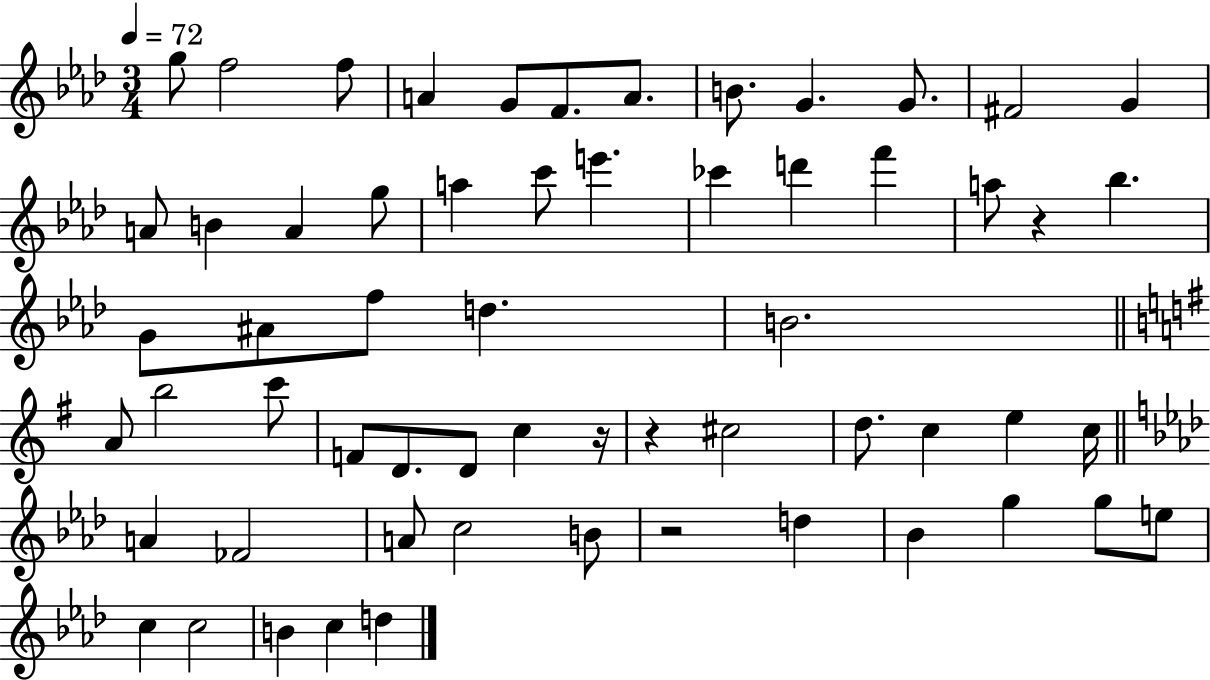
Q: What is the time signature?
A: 3/4